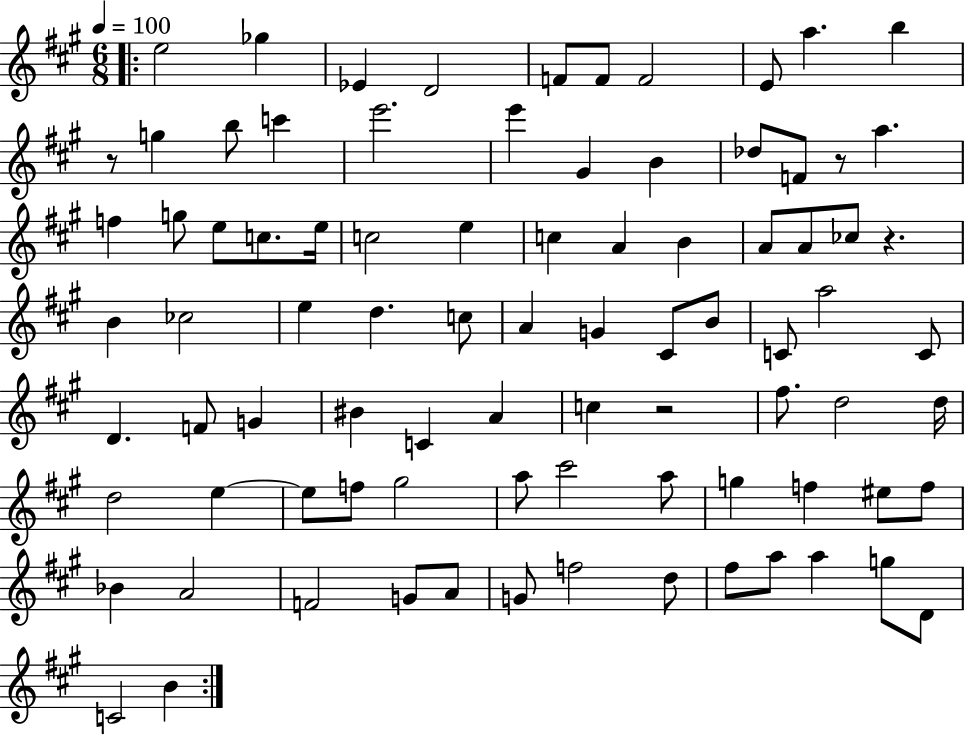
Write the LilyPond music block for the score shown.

{
  \clef treble
  \numericTimeSignature
  \time 6/8
  \key a \major
  \tempo 4 = 100
  \repeat volta 2 { \bar ".|:" e''2 ges''4 | ees'4 d'2 | f'8 f'8 f'2 | e'8 a''4. b''4 | \break r8 g''4 b''8 c'''4 | e'''2. | e'''4 gis'4 b'4 | des''8 f'8 r8 a''4. | \break f''4 g''8 e''8 c''8. e''16 | c''2 e''4 | c''4 a'4 b'4 | a'8 a'8 ces''8 r4. | \break b'4 ces''2 | e''4 d''4. c''8 | a'4 g'4 cis'8 b'8 | c'8 a''2 c'8 | \break d'4. f'8 g'4 | bis'4 c'4 a'4 | c''4 r2 | fis''8. d''2 d''16 | \break d''2 e''4~ | e''8 f''8 gis''2 | a''8 cis'''2 a''8 | g''4 f''4 eis''8 f''8 | \break bes'4 a'2 | f'2 g'8 a'8 | g'8 f''2 d''8 | fis''8 a''8 a''4 g''8 d'8 | \break c'2 b'4 | }
}